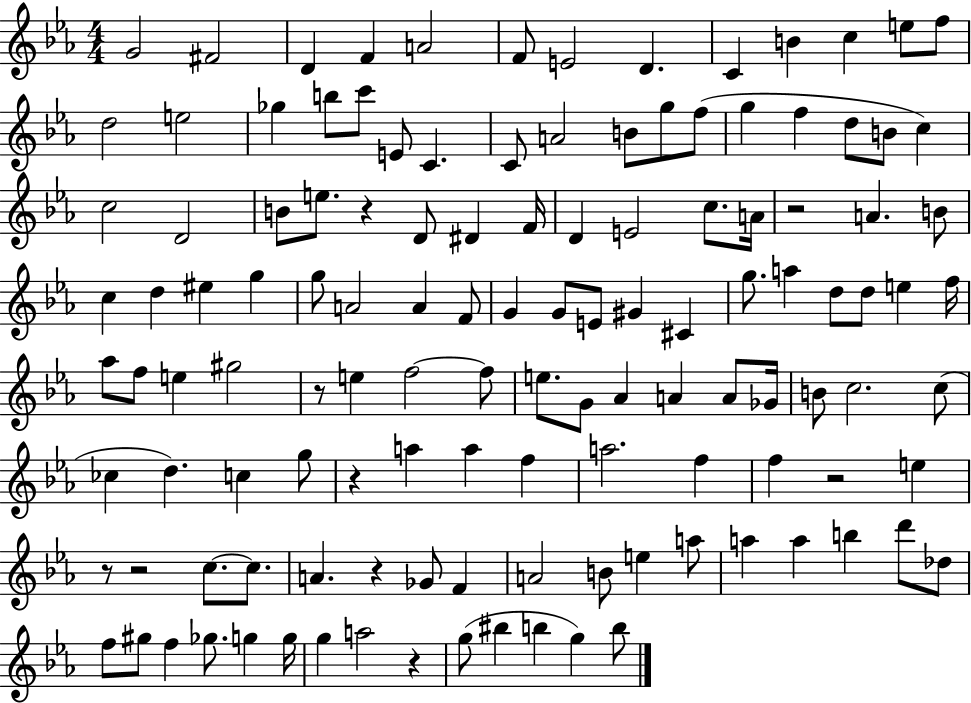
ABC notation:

X:1
T:
M:4/4
L:1/8
K:Eb
G4 ^F4 | D2 F2 =A4 | F =E4 D3 | C2 =B2 c2 =e f |
d4 =e4 | _g2 =b c' =E C3 | C =A4 =B g (f | g2 f2 d =B c2) |
c4 D4 | =B =e3/2 z2 D ^D2 F/2 | D2 =E4 c3/2 =A/2 | z4 =A3 =B |
c2 d2 ^e2 g2 | g =A4 =A2 F | G2 G =E ^G2 ^C2 | g3/2 =a2 d d =e2 f/2 |
a f =e2 ^g4 | z =e2 f4- f | =e3/2 G A2 =A2 =A _G/2 | =B c6 (c |
_c2 d3) =c2 g | z2 =a2 =a2 f2 | =a6 f2 | f2 z4 =e2 |
z z4 c3/2- c3/2 | =A3 z2 _G F2 | =A4 =B =e2 =a | =a2 =a2 =b2 d' _d |
f ^g f2 _g3/2 =g2 =g/2 | g2 =a4 z2 | (g ^b2 =b2 g2) =b |]